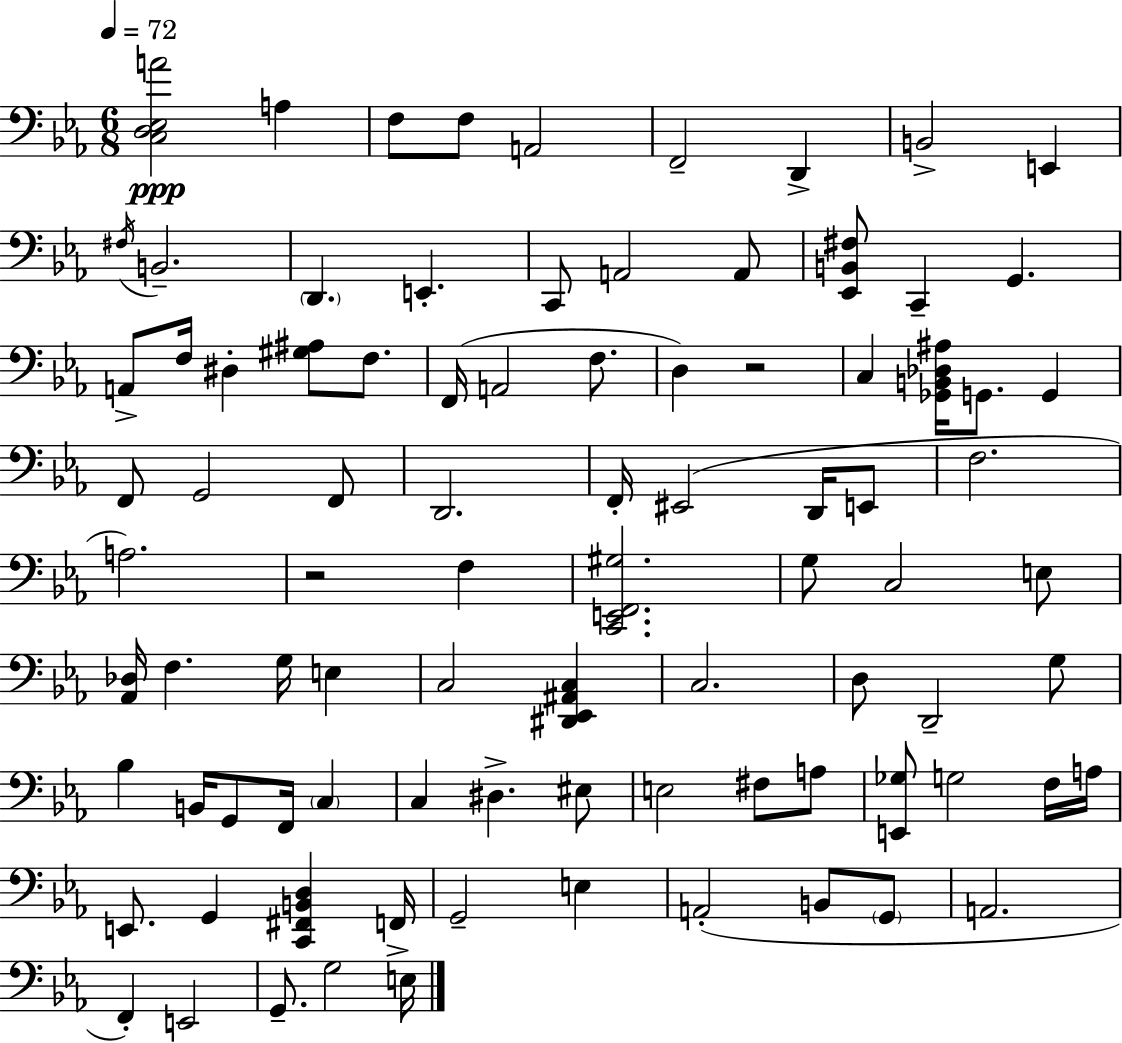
{
  \clef bass
  \numericTimeSignature
  \time 6/8
  \key ees \major
  \tempo 4 = 72
  <c d ees a'>2\ppp a4 | f8 f8 a,2 | f,2-- d,4-> | b,2-> e,4 | \break \acciaccatura { fis16 } b,2.-- | \parenthesize d,4. e,4.-. | c,8 a,2 a,8 | <ees, b, fis>8 c,4-- g,4. | \break a,8-> f16 dis4-. <gis ais>8 f8. | f,16( a,2 f8. | d4) r2 | c4 <ges, b, des ais>16 g,8. g,4 | \break f,8 g,2 f,8 | d,2. | f,16-. eis,2( d,16 e,8 | f2. | \break a2.) | r2 f4 | <c, e, f, gis>2. | g8 c2 e8 | \break <aes, des>16 f4. g16 e4 | c2 <dis, ees, ais, c>4 | c2. | d8 d,2-- g8 | \break bes4 b,16 g,8 f,16 \parenthesize c4 | c4 dis4.-> eis8 | e2 fis8 a8 | <e, ges>8 g2 f16 a16 | \break e,8. g,4 <c, fis, b, d>4 f,16-> | g,2-- e4 | a,2-.( b,8 \parenthesize g,8 | a,2. | \break f,4-.) e,2 | g,8.-- g2 e16 | \bar "|."
}